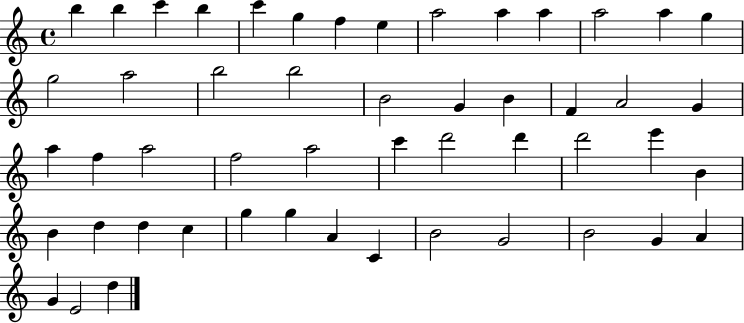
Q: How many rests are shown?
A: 0